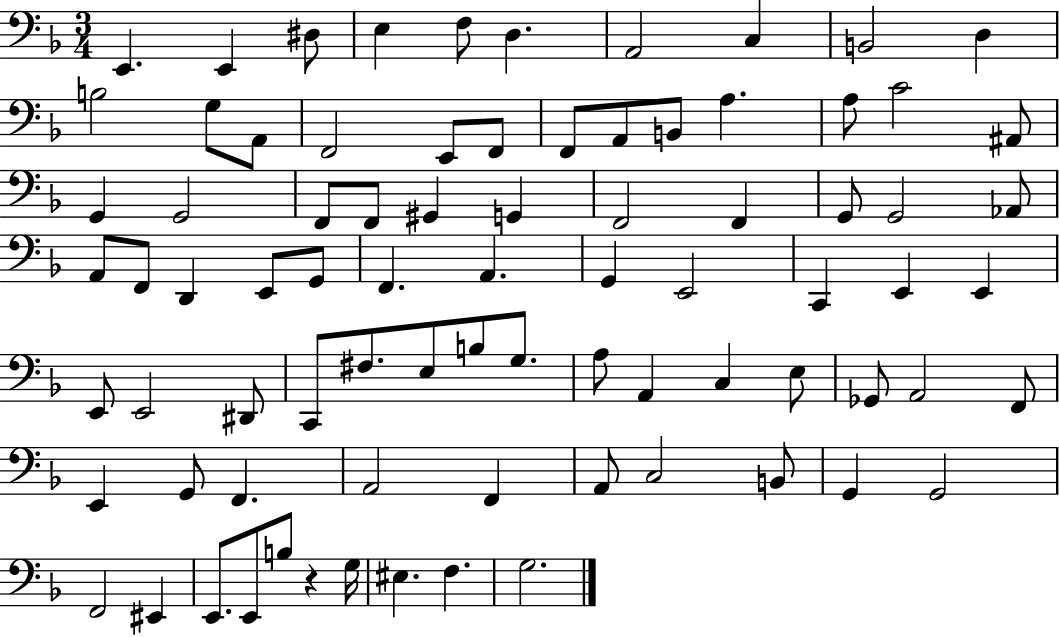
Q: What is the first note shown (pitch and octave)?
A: E2